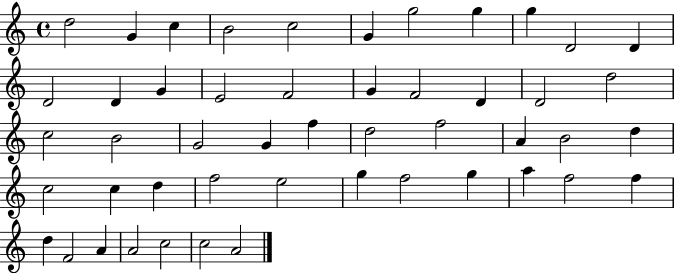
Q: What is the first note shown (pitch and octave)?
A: D5